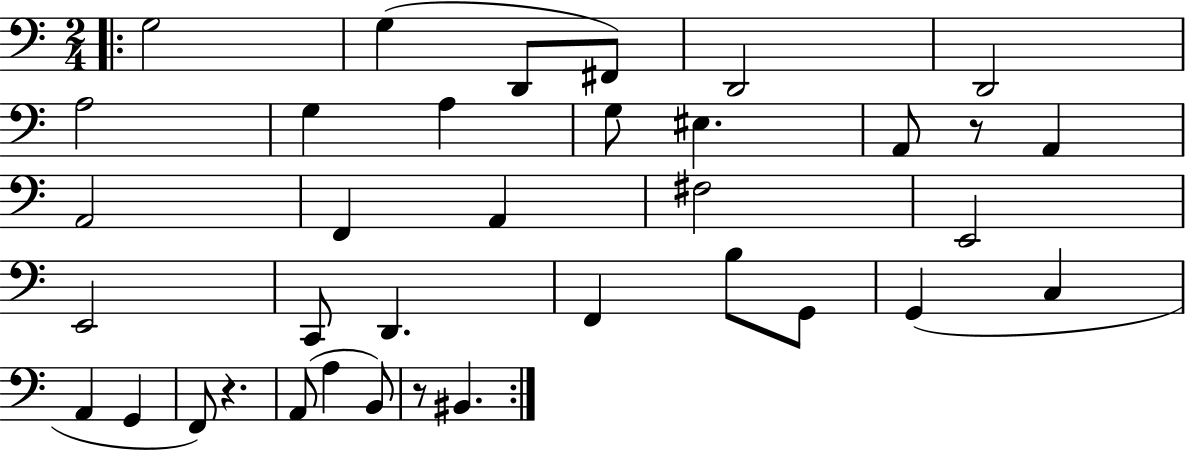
G3/h G3/q D2/e F#2/e D2/h D2/h A3/h G3/q A3/q G3/e E#3/q. A2/e R/e A2/q A2/h F2/q A2/q F#3/h E2/h E2/h C2/e D2/q. F2/q B3/e G2/e G2/q C3/q A2/q G2/q F2/e R/q. A2/e A3/q B2/e R/e B#2/q.